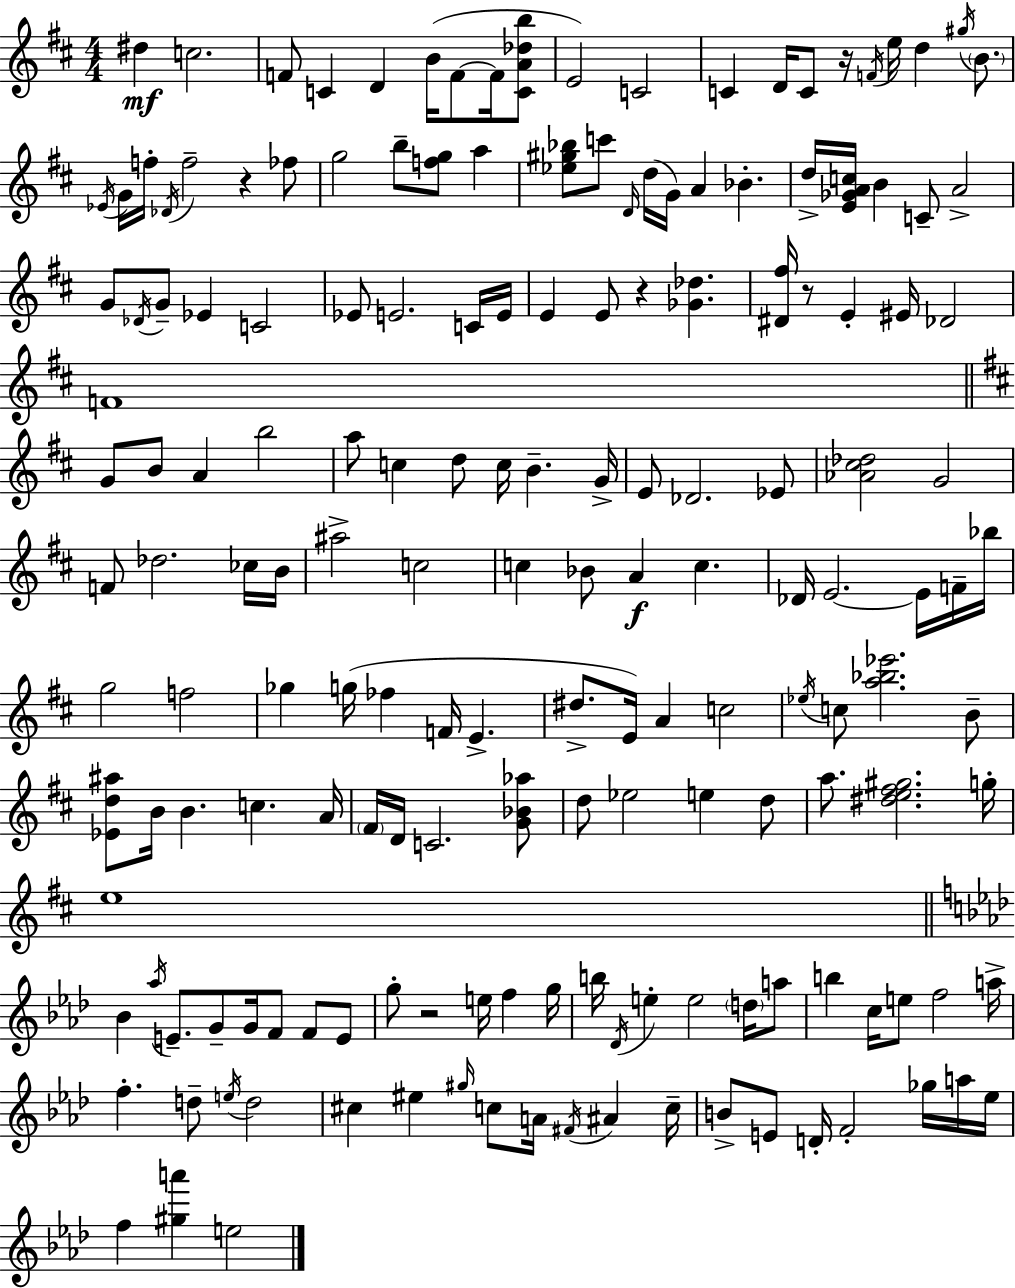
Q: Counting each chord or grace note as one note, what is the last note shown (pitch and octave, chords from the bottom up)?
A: E5